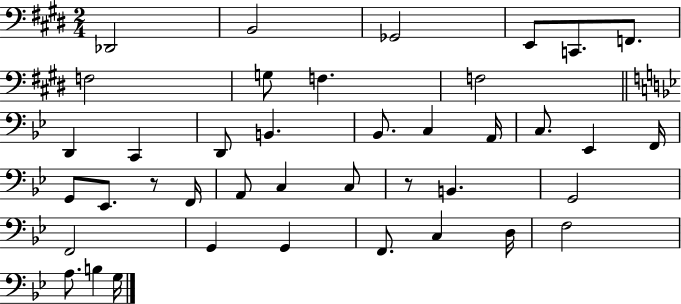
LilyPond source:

{
  \clef bass
  \numericTimeSignature
  \time 2/4
  \key e \major
  des,2 | b,2 | ges,2 | e,8 c,8. f,8. | \break f2 | g8 f4. | f2 | \bar "||" \break \key bes \major d,4 c,4 | d,8 b,4. | bes,8. c4 a,16 | c8. ees,4 f,16 | \break g,8 ees,8. r8 f,16 | a,8 c4 c8 | r8 b,4. | g,2 | \break f,2 | g,4 g,4 | f,8. c4 d16 | f2 | \break a8. b4 g16 | \bar "|."
}